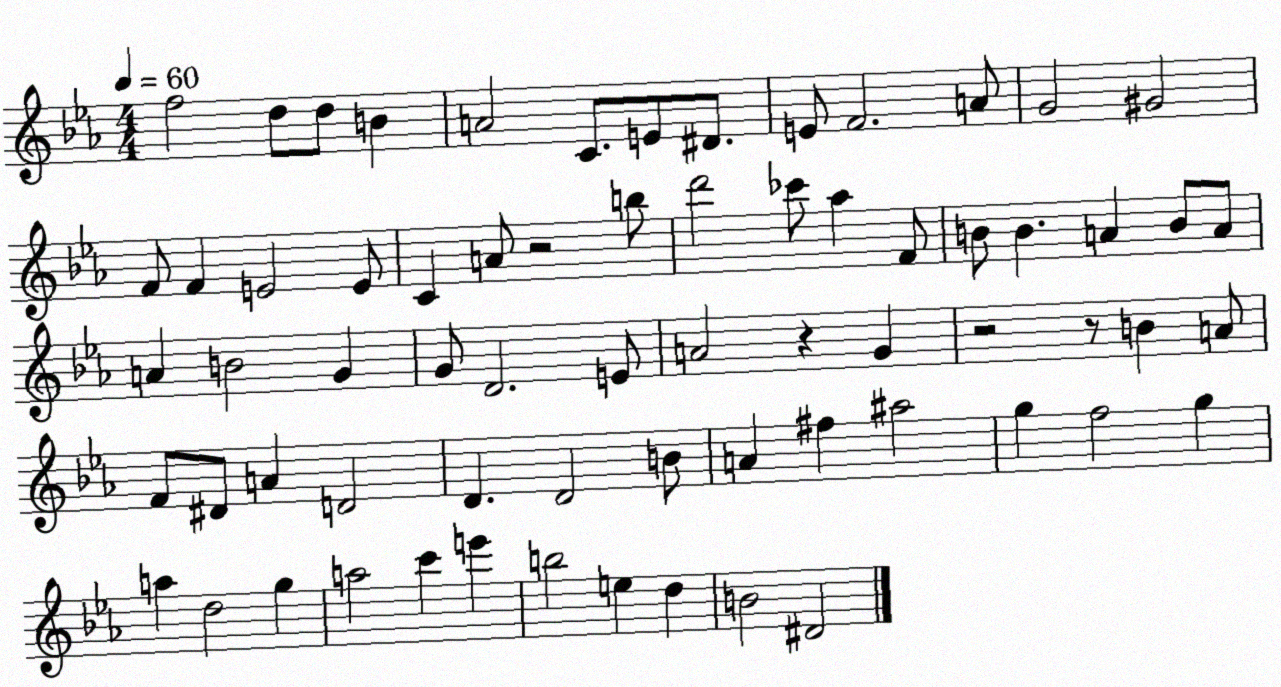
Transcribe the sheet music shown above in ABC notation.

X:1
T:
M:4/4
L:1/8
Q:1/4=60
K:Eb
f4 d d =B2 | =A4 C3/2 =E ^D3/2 | =E F6 =A | G4 ^G4 |
F F2 =E4 =E | C2 =A z4 =b | d'4 _c' a2 F | =B =B3 =A2 =B =A |
=A2 =B4 G2 | G D6 =E | =A4 z2 G2 | z4 z =B2 =A |
F ^D =A2 =D4 | D3 D4 =B | =A2 ^f2 ^a4 | g2 f4 g2 |
=a2 d4 g2 | =a4 c'2 =e'2 | =b4 =e2 d2 | =B4 ^D4 |]